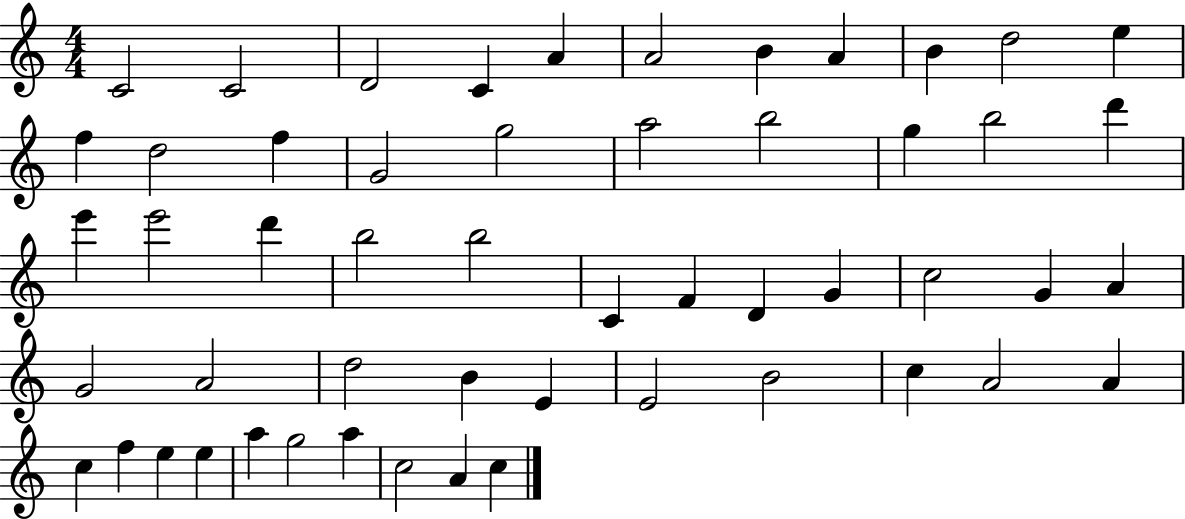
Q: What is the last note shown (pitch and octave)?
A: C5